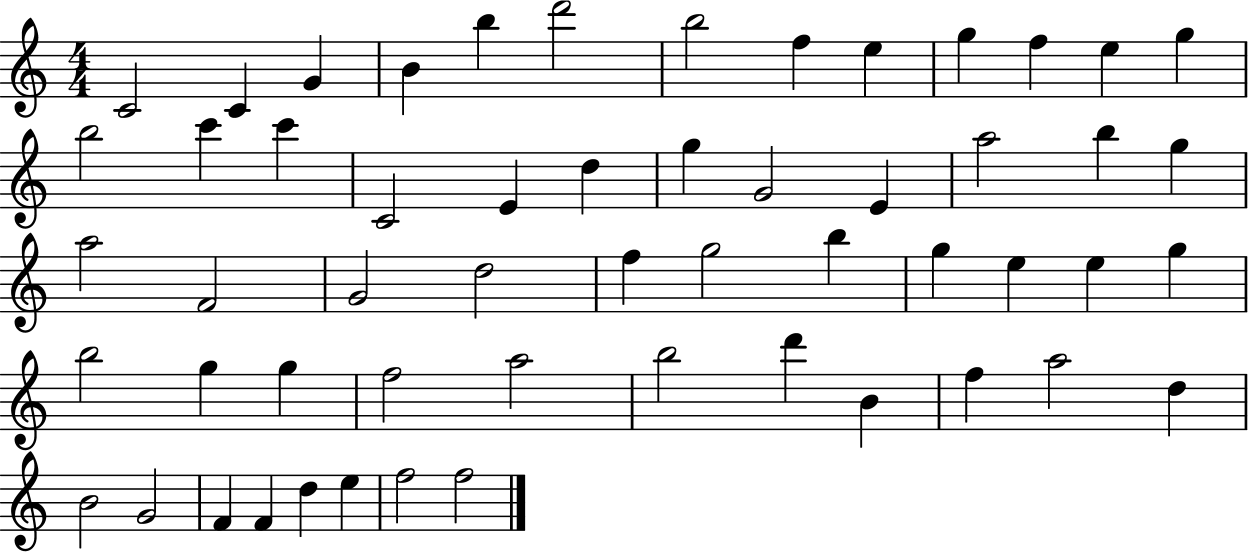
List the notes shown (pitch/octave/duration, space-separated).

C4/h C4/q G4/q B4/q B5/q D6/h B5/h F5/q E5/q G5/q F5/q E5/q G5/q B5/h C6/q C6/q C4/h E4/q D5/q G5/q G4/h E4/q A5/h B5/q G5/q A5/h F4/h G4/h D5/h F5/q G5/h B5/q G5/q E5/q E5/q G5/q B5/h G5/q G5/q F5/h A5/h B5/h D6/q B4/q F5/q A5/h D5/q B4/h G4/h F4/q F4/q D5/q E5/q F5/h F5/h